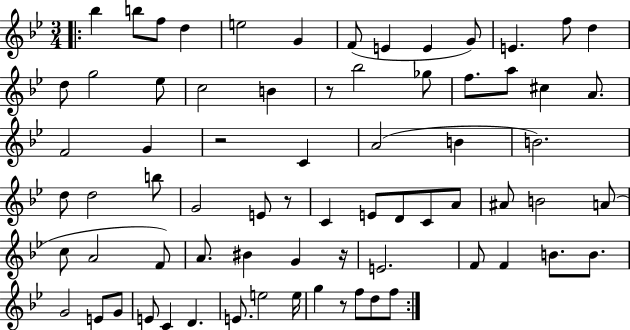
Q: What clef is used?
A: treble